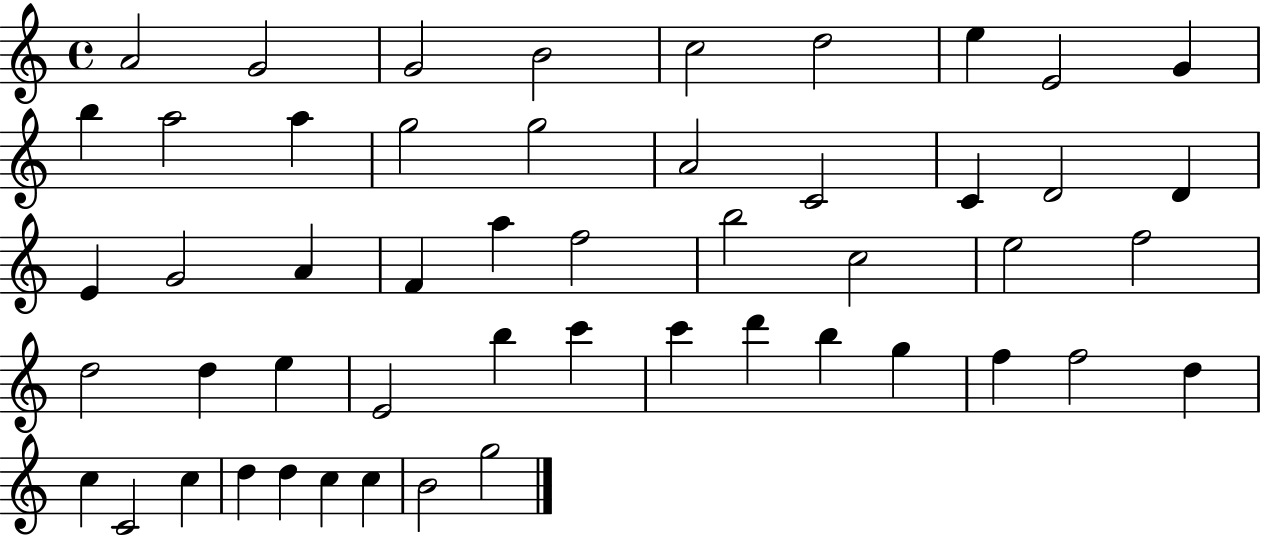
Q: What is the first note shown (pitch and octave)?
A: A4